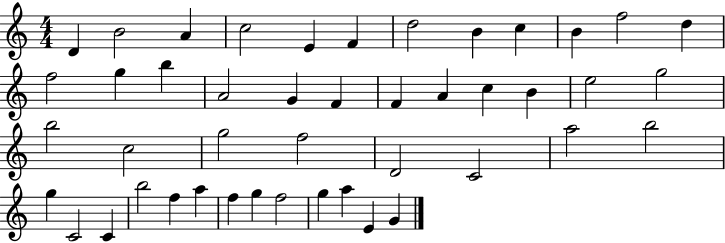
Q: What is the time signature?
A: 4/4